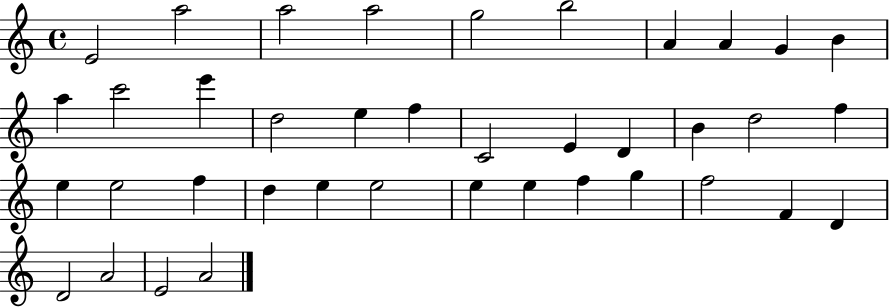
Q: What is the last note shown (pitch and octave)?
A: A4